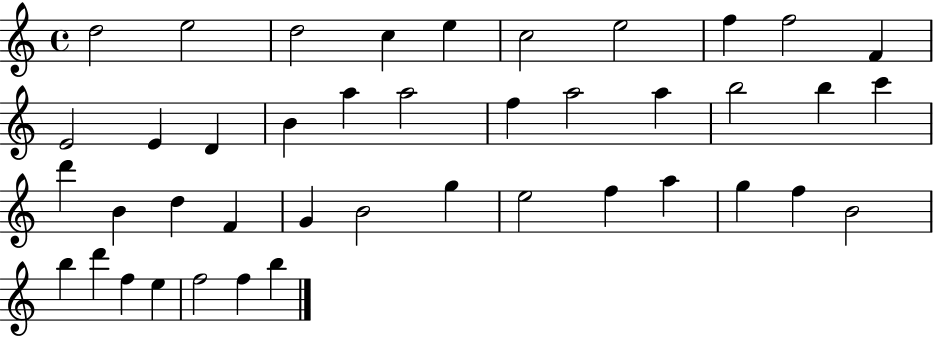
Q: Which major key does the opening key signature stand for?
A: C major